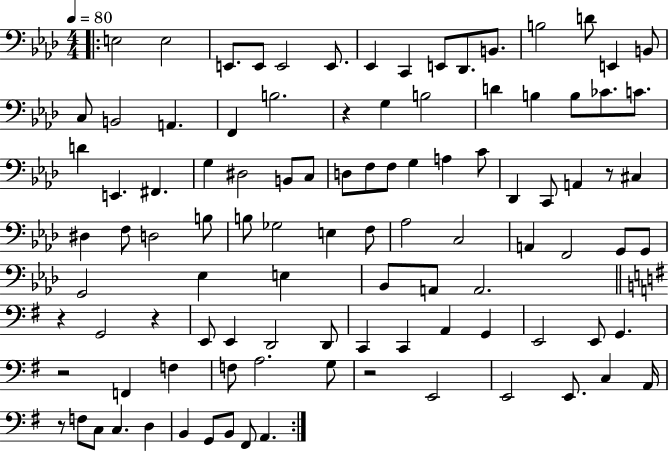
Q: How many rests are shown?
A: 7